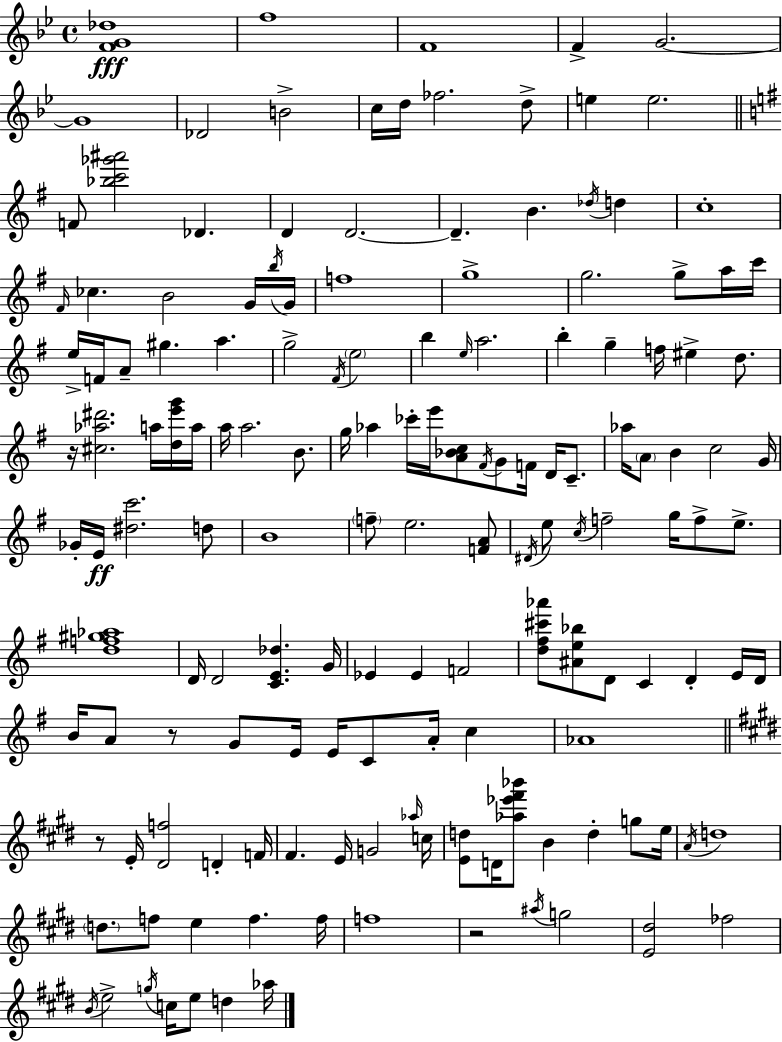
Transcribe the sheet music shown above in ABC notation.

X:1
T:
M:C
L:1/8
K:Bb
!fff![FG_d]8 | f8 | F8 | !accent!F2 G6- |
G8 | _D4 !accent!=B4 | c/2 d/2 _f6 !accent!d | =e2 =e6 ||
K:G
=F [_bc'_g'^a']4 _D3 | D2 D6- | !tenuto!D3 B3 {/_d/2} =d2 | .c8 |
{F/2} _c3 B4 G/2 {/b/2} G/2 | =f8 | !accent!g8 | g6 !accent!g a/2 c'/2 |
!accent!e/2 =F/2 !tenuto!A ^g3 a3 | !accent!g4 {/F/2} e4 | b2 {e/2} a6 | .b2 !tenuto!g2 =f/2 !accent!^e2 d3/2 |
z/2 [^c_a^d']6 =a/2 [=de'g']/2 =a/2 | a/2 a6 B3/2 | g/2 _a2 ._c'/2 e'/2 [=A_B=c] {/F/2} G =F/2 D/2 !tenuto!=C3/2 | _a/2 =A B2 c4 G/2 |
._G/2 !ff!E/2 [^dc']6 =d | B8 | !tenuto!=f e6 [=FA] | {/^D/2} e {/c/2} !tenuto!=f4 g/2 !accent!=f !accent!e3/2 |
[d=f^g_a]8 | D/2 D4 [CE_d]3 G/2 | _E2 _E2 =F4 | [df^c'_a'] [^Ae_b] D =C2 .D2 E/2 D/2 |
B/2 A z G E/2 E/2 C .A/2 c2 | _A8 ||
K:E
z .E/2 [D=f]4 .=D2 =F/2 | F3 E/2 =G4 {_a/2} =c/2 | [E=d] =D/2 [_a_e'f'_b'] =B2 .=d2 =g =e/2 | {/A/2} =d8 |
=d3/2 =f e2 =f3 =f/2 | =f8 | z4 {/^a/2} =g4 | [Ed]4 _f4 |
{/B/2} !accent!e4 {/=g/2} =c/2 e =d2 _a/2 |]